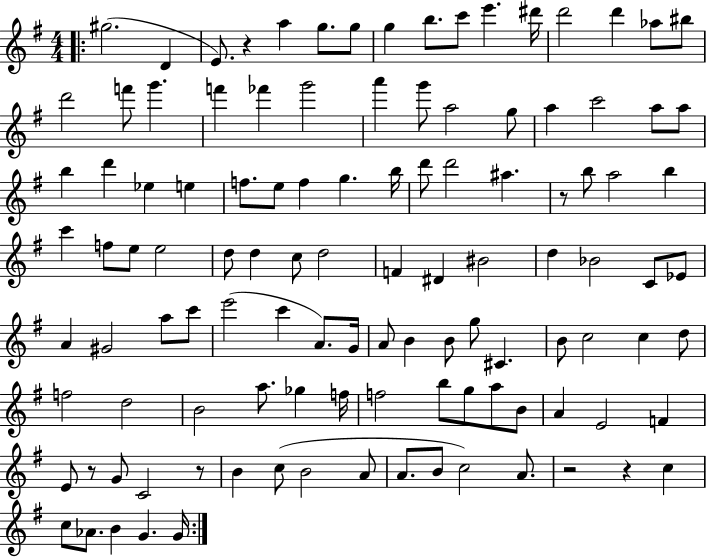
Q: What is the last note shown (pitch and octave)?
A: G4